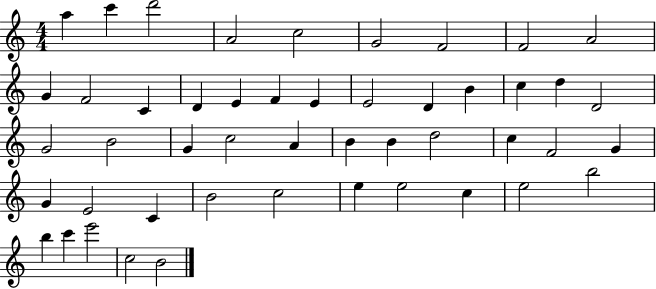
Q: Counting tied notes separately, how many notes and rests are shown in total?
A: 48